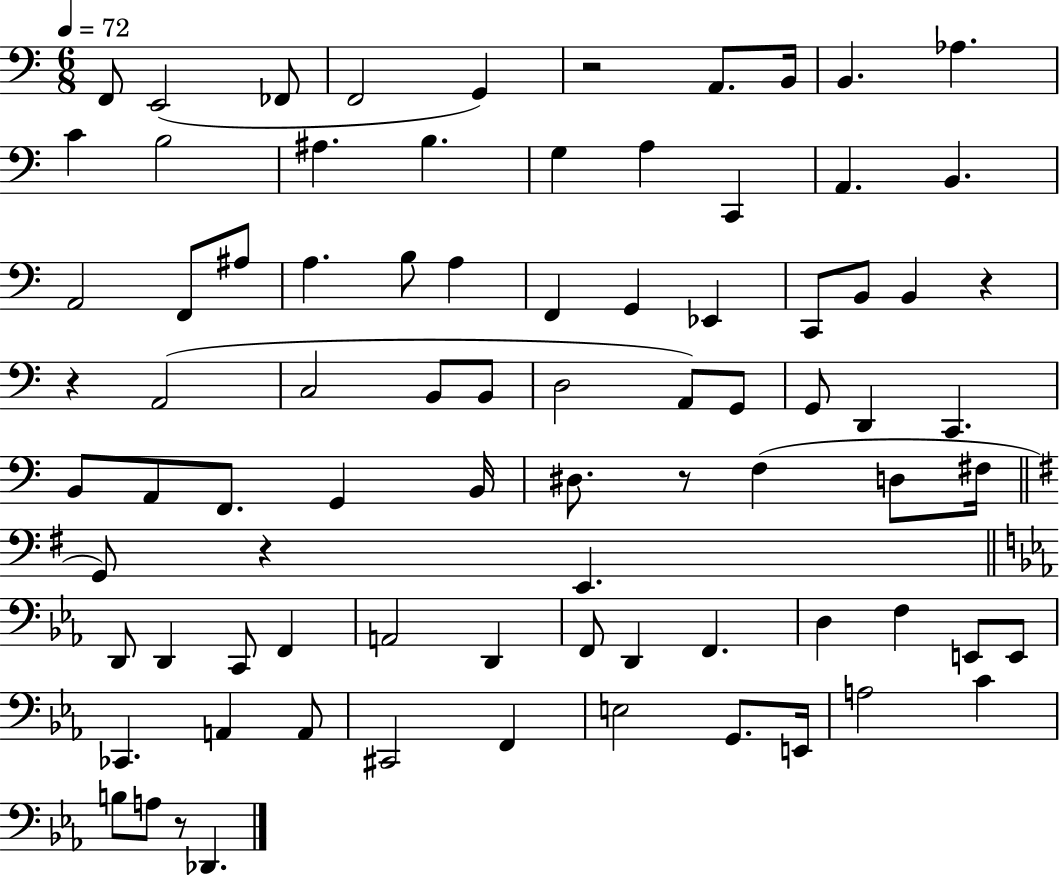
F2/e E2/h Fb2/e F2/h G2/q R/h A2/e. B2/s B2/q. Ab3/q. C4/q B3/h A#3/q. B3/q. G3/q A3/q C2/q A2/q. B2/q. A2/h F2/e A#3/e A3/q. B3/e A3/q F2/q G2/q Eb2/q C2/e B2/e B2/q R/q R/q A2/h C3/h B2/e B2/e D3/h A2/e G2/e G2/e D2/q C2/q. B2/e A2/e F2/e. G2/q B2/s D#3/e. R/e F3/q D3/e F#3/s G2/e R/q E2/q. D2/e D2/q C2/e F2/q A2/h D2/q F2/e D2/q F2/q. D3/q F3/q E2/e E2/e Cb2/q. A2/q A2/e C#2/h F2/q E3/h G2/e. E2/s A3/h C4/q B3/e A3/e R/e Db2/q.